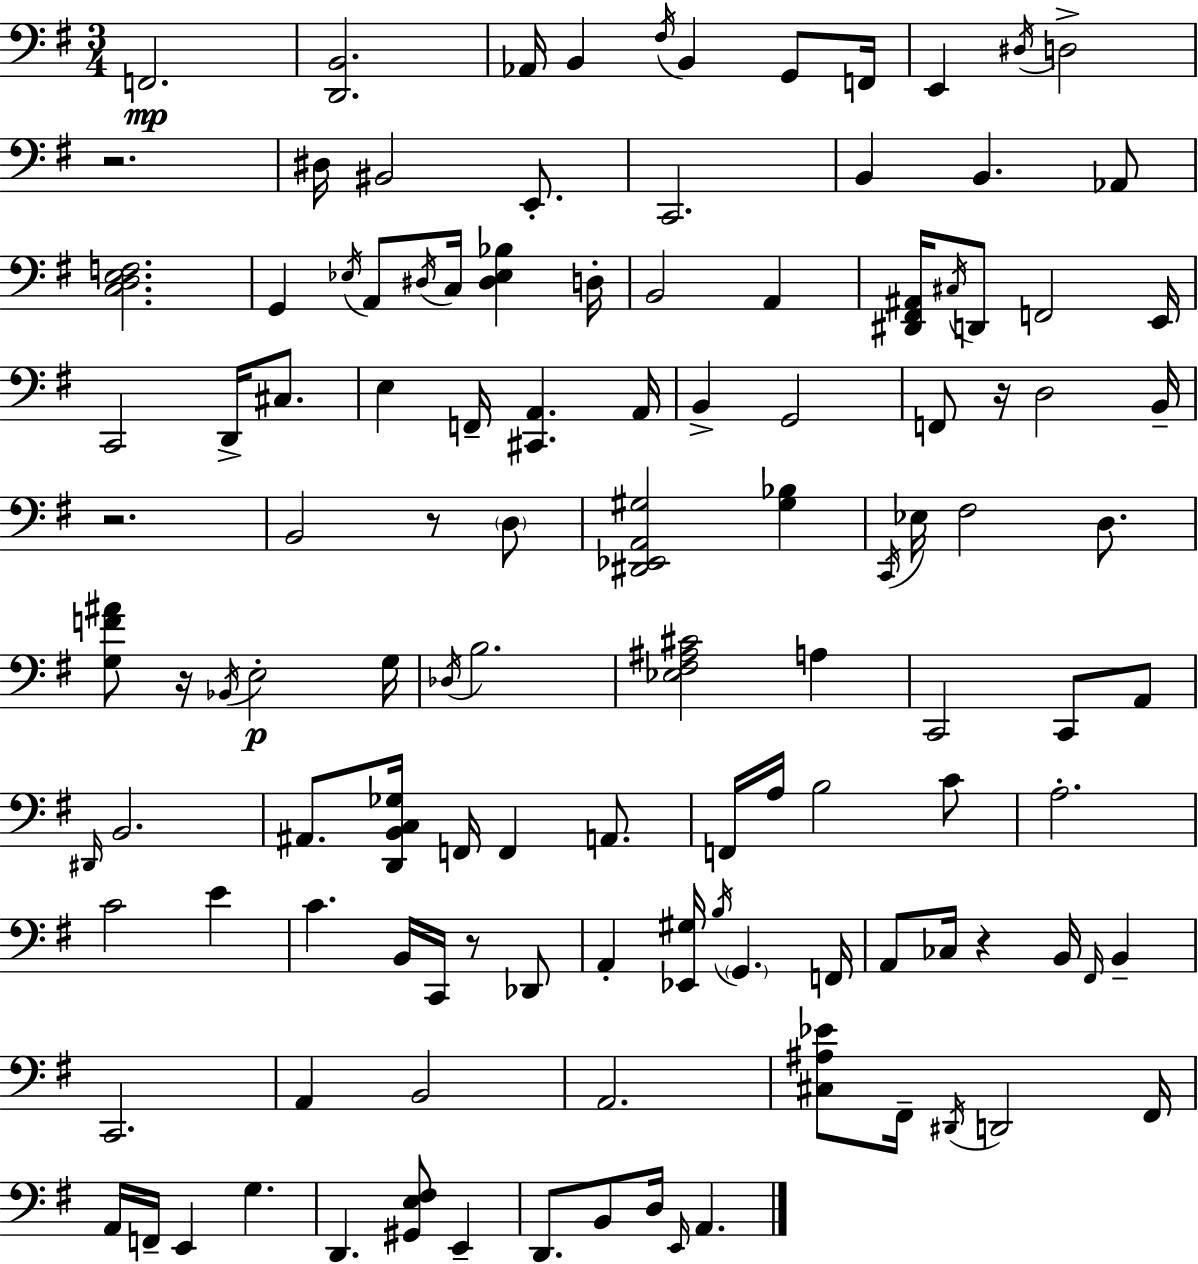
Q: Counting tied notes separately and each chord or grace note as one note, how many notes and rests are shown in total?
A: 120